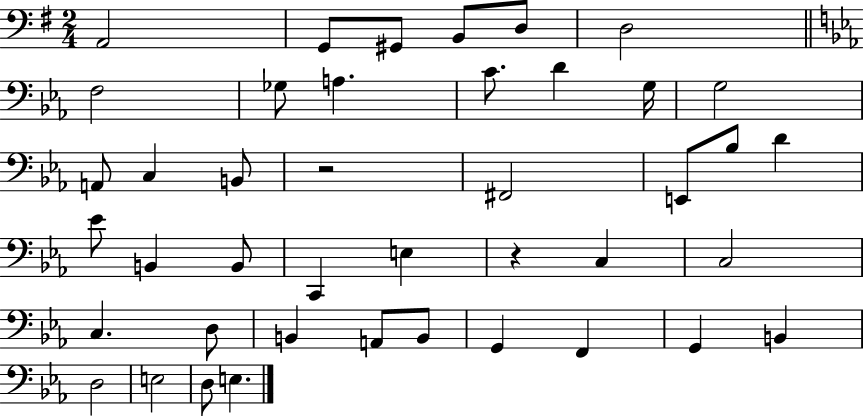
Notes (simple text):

A2/h G2/e G#2/e B2/e D3/e D3/h F3/h Gb3/e A3/q. C4/e. D4/q G3/s G3/h A2/e C3/q B2/e R/h F#2/h E2/e Bb3/e D4/q Eb4/e B2/q B2/e C2/q E3/q R/q C3/q C3/h C3/q. D3/e B2/q A2/e B2/e G2/q F2/q G2/q B2/q D3/h E3/h D3/e E3/q.